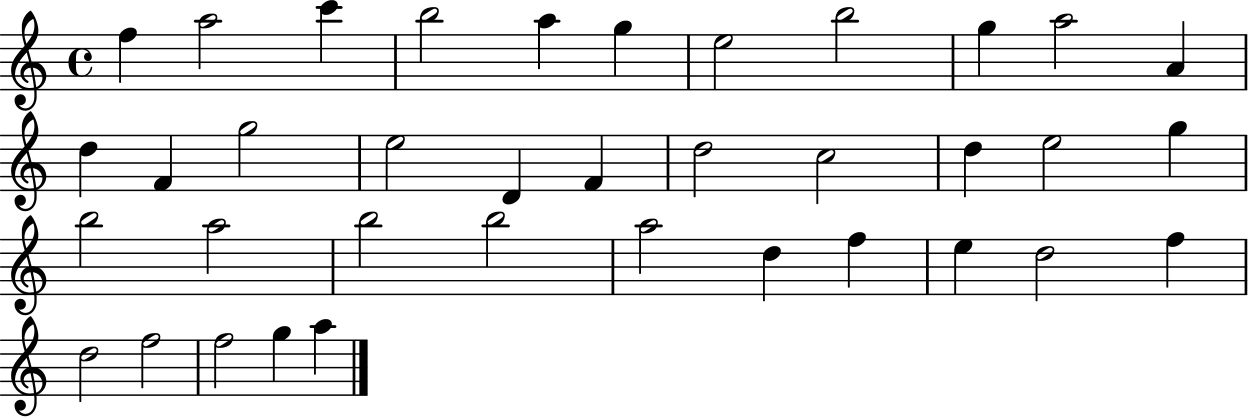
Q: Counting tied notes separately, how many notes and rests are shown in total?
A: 37